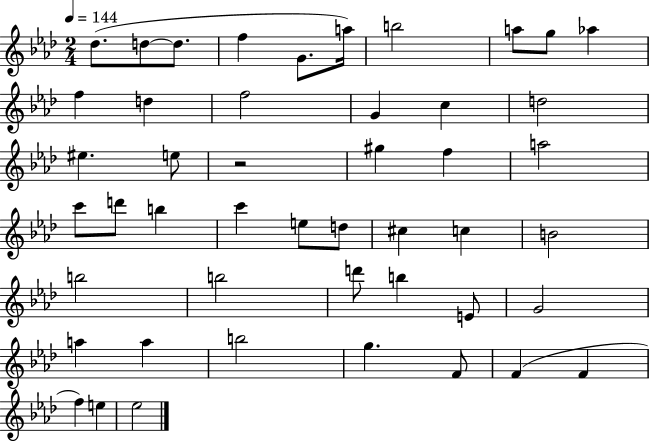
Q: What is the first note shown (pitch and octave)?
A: Db5